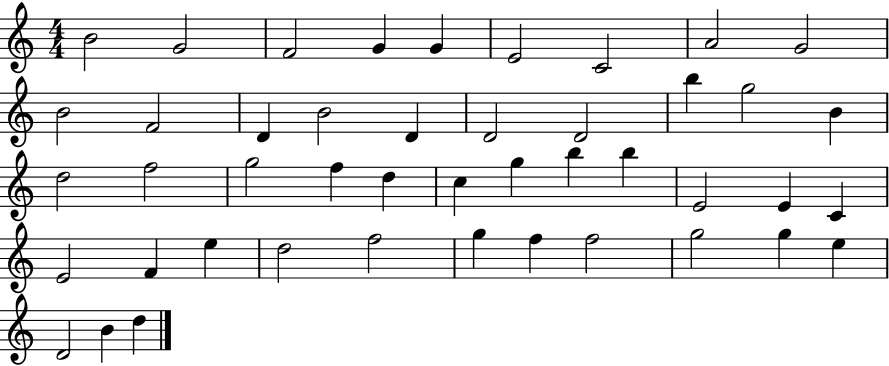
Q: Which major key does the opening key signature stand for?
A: C major